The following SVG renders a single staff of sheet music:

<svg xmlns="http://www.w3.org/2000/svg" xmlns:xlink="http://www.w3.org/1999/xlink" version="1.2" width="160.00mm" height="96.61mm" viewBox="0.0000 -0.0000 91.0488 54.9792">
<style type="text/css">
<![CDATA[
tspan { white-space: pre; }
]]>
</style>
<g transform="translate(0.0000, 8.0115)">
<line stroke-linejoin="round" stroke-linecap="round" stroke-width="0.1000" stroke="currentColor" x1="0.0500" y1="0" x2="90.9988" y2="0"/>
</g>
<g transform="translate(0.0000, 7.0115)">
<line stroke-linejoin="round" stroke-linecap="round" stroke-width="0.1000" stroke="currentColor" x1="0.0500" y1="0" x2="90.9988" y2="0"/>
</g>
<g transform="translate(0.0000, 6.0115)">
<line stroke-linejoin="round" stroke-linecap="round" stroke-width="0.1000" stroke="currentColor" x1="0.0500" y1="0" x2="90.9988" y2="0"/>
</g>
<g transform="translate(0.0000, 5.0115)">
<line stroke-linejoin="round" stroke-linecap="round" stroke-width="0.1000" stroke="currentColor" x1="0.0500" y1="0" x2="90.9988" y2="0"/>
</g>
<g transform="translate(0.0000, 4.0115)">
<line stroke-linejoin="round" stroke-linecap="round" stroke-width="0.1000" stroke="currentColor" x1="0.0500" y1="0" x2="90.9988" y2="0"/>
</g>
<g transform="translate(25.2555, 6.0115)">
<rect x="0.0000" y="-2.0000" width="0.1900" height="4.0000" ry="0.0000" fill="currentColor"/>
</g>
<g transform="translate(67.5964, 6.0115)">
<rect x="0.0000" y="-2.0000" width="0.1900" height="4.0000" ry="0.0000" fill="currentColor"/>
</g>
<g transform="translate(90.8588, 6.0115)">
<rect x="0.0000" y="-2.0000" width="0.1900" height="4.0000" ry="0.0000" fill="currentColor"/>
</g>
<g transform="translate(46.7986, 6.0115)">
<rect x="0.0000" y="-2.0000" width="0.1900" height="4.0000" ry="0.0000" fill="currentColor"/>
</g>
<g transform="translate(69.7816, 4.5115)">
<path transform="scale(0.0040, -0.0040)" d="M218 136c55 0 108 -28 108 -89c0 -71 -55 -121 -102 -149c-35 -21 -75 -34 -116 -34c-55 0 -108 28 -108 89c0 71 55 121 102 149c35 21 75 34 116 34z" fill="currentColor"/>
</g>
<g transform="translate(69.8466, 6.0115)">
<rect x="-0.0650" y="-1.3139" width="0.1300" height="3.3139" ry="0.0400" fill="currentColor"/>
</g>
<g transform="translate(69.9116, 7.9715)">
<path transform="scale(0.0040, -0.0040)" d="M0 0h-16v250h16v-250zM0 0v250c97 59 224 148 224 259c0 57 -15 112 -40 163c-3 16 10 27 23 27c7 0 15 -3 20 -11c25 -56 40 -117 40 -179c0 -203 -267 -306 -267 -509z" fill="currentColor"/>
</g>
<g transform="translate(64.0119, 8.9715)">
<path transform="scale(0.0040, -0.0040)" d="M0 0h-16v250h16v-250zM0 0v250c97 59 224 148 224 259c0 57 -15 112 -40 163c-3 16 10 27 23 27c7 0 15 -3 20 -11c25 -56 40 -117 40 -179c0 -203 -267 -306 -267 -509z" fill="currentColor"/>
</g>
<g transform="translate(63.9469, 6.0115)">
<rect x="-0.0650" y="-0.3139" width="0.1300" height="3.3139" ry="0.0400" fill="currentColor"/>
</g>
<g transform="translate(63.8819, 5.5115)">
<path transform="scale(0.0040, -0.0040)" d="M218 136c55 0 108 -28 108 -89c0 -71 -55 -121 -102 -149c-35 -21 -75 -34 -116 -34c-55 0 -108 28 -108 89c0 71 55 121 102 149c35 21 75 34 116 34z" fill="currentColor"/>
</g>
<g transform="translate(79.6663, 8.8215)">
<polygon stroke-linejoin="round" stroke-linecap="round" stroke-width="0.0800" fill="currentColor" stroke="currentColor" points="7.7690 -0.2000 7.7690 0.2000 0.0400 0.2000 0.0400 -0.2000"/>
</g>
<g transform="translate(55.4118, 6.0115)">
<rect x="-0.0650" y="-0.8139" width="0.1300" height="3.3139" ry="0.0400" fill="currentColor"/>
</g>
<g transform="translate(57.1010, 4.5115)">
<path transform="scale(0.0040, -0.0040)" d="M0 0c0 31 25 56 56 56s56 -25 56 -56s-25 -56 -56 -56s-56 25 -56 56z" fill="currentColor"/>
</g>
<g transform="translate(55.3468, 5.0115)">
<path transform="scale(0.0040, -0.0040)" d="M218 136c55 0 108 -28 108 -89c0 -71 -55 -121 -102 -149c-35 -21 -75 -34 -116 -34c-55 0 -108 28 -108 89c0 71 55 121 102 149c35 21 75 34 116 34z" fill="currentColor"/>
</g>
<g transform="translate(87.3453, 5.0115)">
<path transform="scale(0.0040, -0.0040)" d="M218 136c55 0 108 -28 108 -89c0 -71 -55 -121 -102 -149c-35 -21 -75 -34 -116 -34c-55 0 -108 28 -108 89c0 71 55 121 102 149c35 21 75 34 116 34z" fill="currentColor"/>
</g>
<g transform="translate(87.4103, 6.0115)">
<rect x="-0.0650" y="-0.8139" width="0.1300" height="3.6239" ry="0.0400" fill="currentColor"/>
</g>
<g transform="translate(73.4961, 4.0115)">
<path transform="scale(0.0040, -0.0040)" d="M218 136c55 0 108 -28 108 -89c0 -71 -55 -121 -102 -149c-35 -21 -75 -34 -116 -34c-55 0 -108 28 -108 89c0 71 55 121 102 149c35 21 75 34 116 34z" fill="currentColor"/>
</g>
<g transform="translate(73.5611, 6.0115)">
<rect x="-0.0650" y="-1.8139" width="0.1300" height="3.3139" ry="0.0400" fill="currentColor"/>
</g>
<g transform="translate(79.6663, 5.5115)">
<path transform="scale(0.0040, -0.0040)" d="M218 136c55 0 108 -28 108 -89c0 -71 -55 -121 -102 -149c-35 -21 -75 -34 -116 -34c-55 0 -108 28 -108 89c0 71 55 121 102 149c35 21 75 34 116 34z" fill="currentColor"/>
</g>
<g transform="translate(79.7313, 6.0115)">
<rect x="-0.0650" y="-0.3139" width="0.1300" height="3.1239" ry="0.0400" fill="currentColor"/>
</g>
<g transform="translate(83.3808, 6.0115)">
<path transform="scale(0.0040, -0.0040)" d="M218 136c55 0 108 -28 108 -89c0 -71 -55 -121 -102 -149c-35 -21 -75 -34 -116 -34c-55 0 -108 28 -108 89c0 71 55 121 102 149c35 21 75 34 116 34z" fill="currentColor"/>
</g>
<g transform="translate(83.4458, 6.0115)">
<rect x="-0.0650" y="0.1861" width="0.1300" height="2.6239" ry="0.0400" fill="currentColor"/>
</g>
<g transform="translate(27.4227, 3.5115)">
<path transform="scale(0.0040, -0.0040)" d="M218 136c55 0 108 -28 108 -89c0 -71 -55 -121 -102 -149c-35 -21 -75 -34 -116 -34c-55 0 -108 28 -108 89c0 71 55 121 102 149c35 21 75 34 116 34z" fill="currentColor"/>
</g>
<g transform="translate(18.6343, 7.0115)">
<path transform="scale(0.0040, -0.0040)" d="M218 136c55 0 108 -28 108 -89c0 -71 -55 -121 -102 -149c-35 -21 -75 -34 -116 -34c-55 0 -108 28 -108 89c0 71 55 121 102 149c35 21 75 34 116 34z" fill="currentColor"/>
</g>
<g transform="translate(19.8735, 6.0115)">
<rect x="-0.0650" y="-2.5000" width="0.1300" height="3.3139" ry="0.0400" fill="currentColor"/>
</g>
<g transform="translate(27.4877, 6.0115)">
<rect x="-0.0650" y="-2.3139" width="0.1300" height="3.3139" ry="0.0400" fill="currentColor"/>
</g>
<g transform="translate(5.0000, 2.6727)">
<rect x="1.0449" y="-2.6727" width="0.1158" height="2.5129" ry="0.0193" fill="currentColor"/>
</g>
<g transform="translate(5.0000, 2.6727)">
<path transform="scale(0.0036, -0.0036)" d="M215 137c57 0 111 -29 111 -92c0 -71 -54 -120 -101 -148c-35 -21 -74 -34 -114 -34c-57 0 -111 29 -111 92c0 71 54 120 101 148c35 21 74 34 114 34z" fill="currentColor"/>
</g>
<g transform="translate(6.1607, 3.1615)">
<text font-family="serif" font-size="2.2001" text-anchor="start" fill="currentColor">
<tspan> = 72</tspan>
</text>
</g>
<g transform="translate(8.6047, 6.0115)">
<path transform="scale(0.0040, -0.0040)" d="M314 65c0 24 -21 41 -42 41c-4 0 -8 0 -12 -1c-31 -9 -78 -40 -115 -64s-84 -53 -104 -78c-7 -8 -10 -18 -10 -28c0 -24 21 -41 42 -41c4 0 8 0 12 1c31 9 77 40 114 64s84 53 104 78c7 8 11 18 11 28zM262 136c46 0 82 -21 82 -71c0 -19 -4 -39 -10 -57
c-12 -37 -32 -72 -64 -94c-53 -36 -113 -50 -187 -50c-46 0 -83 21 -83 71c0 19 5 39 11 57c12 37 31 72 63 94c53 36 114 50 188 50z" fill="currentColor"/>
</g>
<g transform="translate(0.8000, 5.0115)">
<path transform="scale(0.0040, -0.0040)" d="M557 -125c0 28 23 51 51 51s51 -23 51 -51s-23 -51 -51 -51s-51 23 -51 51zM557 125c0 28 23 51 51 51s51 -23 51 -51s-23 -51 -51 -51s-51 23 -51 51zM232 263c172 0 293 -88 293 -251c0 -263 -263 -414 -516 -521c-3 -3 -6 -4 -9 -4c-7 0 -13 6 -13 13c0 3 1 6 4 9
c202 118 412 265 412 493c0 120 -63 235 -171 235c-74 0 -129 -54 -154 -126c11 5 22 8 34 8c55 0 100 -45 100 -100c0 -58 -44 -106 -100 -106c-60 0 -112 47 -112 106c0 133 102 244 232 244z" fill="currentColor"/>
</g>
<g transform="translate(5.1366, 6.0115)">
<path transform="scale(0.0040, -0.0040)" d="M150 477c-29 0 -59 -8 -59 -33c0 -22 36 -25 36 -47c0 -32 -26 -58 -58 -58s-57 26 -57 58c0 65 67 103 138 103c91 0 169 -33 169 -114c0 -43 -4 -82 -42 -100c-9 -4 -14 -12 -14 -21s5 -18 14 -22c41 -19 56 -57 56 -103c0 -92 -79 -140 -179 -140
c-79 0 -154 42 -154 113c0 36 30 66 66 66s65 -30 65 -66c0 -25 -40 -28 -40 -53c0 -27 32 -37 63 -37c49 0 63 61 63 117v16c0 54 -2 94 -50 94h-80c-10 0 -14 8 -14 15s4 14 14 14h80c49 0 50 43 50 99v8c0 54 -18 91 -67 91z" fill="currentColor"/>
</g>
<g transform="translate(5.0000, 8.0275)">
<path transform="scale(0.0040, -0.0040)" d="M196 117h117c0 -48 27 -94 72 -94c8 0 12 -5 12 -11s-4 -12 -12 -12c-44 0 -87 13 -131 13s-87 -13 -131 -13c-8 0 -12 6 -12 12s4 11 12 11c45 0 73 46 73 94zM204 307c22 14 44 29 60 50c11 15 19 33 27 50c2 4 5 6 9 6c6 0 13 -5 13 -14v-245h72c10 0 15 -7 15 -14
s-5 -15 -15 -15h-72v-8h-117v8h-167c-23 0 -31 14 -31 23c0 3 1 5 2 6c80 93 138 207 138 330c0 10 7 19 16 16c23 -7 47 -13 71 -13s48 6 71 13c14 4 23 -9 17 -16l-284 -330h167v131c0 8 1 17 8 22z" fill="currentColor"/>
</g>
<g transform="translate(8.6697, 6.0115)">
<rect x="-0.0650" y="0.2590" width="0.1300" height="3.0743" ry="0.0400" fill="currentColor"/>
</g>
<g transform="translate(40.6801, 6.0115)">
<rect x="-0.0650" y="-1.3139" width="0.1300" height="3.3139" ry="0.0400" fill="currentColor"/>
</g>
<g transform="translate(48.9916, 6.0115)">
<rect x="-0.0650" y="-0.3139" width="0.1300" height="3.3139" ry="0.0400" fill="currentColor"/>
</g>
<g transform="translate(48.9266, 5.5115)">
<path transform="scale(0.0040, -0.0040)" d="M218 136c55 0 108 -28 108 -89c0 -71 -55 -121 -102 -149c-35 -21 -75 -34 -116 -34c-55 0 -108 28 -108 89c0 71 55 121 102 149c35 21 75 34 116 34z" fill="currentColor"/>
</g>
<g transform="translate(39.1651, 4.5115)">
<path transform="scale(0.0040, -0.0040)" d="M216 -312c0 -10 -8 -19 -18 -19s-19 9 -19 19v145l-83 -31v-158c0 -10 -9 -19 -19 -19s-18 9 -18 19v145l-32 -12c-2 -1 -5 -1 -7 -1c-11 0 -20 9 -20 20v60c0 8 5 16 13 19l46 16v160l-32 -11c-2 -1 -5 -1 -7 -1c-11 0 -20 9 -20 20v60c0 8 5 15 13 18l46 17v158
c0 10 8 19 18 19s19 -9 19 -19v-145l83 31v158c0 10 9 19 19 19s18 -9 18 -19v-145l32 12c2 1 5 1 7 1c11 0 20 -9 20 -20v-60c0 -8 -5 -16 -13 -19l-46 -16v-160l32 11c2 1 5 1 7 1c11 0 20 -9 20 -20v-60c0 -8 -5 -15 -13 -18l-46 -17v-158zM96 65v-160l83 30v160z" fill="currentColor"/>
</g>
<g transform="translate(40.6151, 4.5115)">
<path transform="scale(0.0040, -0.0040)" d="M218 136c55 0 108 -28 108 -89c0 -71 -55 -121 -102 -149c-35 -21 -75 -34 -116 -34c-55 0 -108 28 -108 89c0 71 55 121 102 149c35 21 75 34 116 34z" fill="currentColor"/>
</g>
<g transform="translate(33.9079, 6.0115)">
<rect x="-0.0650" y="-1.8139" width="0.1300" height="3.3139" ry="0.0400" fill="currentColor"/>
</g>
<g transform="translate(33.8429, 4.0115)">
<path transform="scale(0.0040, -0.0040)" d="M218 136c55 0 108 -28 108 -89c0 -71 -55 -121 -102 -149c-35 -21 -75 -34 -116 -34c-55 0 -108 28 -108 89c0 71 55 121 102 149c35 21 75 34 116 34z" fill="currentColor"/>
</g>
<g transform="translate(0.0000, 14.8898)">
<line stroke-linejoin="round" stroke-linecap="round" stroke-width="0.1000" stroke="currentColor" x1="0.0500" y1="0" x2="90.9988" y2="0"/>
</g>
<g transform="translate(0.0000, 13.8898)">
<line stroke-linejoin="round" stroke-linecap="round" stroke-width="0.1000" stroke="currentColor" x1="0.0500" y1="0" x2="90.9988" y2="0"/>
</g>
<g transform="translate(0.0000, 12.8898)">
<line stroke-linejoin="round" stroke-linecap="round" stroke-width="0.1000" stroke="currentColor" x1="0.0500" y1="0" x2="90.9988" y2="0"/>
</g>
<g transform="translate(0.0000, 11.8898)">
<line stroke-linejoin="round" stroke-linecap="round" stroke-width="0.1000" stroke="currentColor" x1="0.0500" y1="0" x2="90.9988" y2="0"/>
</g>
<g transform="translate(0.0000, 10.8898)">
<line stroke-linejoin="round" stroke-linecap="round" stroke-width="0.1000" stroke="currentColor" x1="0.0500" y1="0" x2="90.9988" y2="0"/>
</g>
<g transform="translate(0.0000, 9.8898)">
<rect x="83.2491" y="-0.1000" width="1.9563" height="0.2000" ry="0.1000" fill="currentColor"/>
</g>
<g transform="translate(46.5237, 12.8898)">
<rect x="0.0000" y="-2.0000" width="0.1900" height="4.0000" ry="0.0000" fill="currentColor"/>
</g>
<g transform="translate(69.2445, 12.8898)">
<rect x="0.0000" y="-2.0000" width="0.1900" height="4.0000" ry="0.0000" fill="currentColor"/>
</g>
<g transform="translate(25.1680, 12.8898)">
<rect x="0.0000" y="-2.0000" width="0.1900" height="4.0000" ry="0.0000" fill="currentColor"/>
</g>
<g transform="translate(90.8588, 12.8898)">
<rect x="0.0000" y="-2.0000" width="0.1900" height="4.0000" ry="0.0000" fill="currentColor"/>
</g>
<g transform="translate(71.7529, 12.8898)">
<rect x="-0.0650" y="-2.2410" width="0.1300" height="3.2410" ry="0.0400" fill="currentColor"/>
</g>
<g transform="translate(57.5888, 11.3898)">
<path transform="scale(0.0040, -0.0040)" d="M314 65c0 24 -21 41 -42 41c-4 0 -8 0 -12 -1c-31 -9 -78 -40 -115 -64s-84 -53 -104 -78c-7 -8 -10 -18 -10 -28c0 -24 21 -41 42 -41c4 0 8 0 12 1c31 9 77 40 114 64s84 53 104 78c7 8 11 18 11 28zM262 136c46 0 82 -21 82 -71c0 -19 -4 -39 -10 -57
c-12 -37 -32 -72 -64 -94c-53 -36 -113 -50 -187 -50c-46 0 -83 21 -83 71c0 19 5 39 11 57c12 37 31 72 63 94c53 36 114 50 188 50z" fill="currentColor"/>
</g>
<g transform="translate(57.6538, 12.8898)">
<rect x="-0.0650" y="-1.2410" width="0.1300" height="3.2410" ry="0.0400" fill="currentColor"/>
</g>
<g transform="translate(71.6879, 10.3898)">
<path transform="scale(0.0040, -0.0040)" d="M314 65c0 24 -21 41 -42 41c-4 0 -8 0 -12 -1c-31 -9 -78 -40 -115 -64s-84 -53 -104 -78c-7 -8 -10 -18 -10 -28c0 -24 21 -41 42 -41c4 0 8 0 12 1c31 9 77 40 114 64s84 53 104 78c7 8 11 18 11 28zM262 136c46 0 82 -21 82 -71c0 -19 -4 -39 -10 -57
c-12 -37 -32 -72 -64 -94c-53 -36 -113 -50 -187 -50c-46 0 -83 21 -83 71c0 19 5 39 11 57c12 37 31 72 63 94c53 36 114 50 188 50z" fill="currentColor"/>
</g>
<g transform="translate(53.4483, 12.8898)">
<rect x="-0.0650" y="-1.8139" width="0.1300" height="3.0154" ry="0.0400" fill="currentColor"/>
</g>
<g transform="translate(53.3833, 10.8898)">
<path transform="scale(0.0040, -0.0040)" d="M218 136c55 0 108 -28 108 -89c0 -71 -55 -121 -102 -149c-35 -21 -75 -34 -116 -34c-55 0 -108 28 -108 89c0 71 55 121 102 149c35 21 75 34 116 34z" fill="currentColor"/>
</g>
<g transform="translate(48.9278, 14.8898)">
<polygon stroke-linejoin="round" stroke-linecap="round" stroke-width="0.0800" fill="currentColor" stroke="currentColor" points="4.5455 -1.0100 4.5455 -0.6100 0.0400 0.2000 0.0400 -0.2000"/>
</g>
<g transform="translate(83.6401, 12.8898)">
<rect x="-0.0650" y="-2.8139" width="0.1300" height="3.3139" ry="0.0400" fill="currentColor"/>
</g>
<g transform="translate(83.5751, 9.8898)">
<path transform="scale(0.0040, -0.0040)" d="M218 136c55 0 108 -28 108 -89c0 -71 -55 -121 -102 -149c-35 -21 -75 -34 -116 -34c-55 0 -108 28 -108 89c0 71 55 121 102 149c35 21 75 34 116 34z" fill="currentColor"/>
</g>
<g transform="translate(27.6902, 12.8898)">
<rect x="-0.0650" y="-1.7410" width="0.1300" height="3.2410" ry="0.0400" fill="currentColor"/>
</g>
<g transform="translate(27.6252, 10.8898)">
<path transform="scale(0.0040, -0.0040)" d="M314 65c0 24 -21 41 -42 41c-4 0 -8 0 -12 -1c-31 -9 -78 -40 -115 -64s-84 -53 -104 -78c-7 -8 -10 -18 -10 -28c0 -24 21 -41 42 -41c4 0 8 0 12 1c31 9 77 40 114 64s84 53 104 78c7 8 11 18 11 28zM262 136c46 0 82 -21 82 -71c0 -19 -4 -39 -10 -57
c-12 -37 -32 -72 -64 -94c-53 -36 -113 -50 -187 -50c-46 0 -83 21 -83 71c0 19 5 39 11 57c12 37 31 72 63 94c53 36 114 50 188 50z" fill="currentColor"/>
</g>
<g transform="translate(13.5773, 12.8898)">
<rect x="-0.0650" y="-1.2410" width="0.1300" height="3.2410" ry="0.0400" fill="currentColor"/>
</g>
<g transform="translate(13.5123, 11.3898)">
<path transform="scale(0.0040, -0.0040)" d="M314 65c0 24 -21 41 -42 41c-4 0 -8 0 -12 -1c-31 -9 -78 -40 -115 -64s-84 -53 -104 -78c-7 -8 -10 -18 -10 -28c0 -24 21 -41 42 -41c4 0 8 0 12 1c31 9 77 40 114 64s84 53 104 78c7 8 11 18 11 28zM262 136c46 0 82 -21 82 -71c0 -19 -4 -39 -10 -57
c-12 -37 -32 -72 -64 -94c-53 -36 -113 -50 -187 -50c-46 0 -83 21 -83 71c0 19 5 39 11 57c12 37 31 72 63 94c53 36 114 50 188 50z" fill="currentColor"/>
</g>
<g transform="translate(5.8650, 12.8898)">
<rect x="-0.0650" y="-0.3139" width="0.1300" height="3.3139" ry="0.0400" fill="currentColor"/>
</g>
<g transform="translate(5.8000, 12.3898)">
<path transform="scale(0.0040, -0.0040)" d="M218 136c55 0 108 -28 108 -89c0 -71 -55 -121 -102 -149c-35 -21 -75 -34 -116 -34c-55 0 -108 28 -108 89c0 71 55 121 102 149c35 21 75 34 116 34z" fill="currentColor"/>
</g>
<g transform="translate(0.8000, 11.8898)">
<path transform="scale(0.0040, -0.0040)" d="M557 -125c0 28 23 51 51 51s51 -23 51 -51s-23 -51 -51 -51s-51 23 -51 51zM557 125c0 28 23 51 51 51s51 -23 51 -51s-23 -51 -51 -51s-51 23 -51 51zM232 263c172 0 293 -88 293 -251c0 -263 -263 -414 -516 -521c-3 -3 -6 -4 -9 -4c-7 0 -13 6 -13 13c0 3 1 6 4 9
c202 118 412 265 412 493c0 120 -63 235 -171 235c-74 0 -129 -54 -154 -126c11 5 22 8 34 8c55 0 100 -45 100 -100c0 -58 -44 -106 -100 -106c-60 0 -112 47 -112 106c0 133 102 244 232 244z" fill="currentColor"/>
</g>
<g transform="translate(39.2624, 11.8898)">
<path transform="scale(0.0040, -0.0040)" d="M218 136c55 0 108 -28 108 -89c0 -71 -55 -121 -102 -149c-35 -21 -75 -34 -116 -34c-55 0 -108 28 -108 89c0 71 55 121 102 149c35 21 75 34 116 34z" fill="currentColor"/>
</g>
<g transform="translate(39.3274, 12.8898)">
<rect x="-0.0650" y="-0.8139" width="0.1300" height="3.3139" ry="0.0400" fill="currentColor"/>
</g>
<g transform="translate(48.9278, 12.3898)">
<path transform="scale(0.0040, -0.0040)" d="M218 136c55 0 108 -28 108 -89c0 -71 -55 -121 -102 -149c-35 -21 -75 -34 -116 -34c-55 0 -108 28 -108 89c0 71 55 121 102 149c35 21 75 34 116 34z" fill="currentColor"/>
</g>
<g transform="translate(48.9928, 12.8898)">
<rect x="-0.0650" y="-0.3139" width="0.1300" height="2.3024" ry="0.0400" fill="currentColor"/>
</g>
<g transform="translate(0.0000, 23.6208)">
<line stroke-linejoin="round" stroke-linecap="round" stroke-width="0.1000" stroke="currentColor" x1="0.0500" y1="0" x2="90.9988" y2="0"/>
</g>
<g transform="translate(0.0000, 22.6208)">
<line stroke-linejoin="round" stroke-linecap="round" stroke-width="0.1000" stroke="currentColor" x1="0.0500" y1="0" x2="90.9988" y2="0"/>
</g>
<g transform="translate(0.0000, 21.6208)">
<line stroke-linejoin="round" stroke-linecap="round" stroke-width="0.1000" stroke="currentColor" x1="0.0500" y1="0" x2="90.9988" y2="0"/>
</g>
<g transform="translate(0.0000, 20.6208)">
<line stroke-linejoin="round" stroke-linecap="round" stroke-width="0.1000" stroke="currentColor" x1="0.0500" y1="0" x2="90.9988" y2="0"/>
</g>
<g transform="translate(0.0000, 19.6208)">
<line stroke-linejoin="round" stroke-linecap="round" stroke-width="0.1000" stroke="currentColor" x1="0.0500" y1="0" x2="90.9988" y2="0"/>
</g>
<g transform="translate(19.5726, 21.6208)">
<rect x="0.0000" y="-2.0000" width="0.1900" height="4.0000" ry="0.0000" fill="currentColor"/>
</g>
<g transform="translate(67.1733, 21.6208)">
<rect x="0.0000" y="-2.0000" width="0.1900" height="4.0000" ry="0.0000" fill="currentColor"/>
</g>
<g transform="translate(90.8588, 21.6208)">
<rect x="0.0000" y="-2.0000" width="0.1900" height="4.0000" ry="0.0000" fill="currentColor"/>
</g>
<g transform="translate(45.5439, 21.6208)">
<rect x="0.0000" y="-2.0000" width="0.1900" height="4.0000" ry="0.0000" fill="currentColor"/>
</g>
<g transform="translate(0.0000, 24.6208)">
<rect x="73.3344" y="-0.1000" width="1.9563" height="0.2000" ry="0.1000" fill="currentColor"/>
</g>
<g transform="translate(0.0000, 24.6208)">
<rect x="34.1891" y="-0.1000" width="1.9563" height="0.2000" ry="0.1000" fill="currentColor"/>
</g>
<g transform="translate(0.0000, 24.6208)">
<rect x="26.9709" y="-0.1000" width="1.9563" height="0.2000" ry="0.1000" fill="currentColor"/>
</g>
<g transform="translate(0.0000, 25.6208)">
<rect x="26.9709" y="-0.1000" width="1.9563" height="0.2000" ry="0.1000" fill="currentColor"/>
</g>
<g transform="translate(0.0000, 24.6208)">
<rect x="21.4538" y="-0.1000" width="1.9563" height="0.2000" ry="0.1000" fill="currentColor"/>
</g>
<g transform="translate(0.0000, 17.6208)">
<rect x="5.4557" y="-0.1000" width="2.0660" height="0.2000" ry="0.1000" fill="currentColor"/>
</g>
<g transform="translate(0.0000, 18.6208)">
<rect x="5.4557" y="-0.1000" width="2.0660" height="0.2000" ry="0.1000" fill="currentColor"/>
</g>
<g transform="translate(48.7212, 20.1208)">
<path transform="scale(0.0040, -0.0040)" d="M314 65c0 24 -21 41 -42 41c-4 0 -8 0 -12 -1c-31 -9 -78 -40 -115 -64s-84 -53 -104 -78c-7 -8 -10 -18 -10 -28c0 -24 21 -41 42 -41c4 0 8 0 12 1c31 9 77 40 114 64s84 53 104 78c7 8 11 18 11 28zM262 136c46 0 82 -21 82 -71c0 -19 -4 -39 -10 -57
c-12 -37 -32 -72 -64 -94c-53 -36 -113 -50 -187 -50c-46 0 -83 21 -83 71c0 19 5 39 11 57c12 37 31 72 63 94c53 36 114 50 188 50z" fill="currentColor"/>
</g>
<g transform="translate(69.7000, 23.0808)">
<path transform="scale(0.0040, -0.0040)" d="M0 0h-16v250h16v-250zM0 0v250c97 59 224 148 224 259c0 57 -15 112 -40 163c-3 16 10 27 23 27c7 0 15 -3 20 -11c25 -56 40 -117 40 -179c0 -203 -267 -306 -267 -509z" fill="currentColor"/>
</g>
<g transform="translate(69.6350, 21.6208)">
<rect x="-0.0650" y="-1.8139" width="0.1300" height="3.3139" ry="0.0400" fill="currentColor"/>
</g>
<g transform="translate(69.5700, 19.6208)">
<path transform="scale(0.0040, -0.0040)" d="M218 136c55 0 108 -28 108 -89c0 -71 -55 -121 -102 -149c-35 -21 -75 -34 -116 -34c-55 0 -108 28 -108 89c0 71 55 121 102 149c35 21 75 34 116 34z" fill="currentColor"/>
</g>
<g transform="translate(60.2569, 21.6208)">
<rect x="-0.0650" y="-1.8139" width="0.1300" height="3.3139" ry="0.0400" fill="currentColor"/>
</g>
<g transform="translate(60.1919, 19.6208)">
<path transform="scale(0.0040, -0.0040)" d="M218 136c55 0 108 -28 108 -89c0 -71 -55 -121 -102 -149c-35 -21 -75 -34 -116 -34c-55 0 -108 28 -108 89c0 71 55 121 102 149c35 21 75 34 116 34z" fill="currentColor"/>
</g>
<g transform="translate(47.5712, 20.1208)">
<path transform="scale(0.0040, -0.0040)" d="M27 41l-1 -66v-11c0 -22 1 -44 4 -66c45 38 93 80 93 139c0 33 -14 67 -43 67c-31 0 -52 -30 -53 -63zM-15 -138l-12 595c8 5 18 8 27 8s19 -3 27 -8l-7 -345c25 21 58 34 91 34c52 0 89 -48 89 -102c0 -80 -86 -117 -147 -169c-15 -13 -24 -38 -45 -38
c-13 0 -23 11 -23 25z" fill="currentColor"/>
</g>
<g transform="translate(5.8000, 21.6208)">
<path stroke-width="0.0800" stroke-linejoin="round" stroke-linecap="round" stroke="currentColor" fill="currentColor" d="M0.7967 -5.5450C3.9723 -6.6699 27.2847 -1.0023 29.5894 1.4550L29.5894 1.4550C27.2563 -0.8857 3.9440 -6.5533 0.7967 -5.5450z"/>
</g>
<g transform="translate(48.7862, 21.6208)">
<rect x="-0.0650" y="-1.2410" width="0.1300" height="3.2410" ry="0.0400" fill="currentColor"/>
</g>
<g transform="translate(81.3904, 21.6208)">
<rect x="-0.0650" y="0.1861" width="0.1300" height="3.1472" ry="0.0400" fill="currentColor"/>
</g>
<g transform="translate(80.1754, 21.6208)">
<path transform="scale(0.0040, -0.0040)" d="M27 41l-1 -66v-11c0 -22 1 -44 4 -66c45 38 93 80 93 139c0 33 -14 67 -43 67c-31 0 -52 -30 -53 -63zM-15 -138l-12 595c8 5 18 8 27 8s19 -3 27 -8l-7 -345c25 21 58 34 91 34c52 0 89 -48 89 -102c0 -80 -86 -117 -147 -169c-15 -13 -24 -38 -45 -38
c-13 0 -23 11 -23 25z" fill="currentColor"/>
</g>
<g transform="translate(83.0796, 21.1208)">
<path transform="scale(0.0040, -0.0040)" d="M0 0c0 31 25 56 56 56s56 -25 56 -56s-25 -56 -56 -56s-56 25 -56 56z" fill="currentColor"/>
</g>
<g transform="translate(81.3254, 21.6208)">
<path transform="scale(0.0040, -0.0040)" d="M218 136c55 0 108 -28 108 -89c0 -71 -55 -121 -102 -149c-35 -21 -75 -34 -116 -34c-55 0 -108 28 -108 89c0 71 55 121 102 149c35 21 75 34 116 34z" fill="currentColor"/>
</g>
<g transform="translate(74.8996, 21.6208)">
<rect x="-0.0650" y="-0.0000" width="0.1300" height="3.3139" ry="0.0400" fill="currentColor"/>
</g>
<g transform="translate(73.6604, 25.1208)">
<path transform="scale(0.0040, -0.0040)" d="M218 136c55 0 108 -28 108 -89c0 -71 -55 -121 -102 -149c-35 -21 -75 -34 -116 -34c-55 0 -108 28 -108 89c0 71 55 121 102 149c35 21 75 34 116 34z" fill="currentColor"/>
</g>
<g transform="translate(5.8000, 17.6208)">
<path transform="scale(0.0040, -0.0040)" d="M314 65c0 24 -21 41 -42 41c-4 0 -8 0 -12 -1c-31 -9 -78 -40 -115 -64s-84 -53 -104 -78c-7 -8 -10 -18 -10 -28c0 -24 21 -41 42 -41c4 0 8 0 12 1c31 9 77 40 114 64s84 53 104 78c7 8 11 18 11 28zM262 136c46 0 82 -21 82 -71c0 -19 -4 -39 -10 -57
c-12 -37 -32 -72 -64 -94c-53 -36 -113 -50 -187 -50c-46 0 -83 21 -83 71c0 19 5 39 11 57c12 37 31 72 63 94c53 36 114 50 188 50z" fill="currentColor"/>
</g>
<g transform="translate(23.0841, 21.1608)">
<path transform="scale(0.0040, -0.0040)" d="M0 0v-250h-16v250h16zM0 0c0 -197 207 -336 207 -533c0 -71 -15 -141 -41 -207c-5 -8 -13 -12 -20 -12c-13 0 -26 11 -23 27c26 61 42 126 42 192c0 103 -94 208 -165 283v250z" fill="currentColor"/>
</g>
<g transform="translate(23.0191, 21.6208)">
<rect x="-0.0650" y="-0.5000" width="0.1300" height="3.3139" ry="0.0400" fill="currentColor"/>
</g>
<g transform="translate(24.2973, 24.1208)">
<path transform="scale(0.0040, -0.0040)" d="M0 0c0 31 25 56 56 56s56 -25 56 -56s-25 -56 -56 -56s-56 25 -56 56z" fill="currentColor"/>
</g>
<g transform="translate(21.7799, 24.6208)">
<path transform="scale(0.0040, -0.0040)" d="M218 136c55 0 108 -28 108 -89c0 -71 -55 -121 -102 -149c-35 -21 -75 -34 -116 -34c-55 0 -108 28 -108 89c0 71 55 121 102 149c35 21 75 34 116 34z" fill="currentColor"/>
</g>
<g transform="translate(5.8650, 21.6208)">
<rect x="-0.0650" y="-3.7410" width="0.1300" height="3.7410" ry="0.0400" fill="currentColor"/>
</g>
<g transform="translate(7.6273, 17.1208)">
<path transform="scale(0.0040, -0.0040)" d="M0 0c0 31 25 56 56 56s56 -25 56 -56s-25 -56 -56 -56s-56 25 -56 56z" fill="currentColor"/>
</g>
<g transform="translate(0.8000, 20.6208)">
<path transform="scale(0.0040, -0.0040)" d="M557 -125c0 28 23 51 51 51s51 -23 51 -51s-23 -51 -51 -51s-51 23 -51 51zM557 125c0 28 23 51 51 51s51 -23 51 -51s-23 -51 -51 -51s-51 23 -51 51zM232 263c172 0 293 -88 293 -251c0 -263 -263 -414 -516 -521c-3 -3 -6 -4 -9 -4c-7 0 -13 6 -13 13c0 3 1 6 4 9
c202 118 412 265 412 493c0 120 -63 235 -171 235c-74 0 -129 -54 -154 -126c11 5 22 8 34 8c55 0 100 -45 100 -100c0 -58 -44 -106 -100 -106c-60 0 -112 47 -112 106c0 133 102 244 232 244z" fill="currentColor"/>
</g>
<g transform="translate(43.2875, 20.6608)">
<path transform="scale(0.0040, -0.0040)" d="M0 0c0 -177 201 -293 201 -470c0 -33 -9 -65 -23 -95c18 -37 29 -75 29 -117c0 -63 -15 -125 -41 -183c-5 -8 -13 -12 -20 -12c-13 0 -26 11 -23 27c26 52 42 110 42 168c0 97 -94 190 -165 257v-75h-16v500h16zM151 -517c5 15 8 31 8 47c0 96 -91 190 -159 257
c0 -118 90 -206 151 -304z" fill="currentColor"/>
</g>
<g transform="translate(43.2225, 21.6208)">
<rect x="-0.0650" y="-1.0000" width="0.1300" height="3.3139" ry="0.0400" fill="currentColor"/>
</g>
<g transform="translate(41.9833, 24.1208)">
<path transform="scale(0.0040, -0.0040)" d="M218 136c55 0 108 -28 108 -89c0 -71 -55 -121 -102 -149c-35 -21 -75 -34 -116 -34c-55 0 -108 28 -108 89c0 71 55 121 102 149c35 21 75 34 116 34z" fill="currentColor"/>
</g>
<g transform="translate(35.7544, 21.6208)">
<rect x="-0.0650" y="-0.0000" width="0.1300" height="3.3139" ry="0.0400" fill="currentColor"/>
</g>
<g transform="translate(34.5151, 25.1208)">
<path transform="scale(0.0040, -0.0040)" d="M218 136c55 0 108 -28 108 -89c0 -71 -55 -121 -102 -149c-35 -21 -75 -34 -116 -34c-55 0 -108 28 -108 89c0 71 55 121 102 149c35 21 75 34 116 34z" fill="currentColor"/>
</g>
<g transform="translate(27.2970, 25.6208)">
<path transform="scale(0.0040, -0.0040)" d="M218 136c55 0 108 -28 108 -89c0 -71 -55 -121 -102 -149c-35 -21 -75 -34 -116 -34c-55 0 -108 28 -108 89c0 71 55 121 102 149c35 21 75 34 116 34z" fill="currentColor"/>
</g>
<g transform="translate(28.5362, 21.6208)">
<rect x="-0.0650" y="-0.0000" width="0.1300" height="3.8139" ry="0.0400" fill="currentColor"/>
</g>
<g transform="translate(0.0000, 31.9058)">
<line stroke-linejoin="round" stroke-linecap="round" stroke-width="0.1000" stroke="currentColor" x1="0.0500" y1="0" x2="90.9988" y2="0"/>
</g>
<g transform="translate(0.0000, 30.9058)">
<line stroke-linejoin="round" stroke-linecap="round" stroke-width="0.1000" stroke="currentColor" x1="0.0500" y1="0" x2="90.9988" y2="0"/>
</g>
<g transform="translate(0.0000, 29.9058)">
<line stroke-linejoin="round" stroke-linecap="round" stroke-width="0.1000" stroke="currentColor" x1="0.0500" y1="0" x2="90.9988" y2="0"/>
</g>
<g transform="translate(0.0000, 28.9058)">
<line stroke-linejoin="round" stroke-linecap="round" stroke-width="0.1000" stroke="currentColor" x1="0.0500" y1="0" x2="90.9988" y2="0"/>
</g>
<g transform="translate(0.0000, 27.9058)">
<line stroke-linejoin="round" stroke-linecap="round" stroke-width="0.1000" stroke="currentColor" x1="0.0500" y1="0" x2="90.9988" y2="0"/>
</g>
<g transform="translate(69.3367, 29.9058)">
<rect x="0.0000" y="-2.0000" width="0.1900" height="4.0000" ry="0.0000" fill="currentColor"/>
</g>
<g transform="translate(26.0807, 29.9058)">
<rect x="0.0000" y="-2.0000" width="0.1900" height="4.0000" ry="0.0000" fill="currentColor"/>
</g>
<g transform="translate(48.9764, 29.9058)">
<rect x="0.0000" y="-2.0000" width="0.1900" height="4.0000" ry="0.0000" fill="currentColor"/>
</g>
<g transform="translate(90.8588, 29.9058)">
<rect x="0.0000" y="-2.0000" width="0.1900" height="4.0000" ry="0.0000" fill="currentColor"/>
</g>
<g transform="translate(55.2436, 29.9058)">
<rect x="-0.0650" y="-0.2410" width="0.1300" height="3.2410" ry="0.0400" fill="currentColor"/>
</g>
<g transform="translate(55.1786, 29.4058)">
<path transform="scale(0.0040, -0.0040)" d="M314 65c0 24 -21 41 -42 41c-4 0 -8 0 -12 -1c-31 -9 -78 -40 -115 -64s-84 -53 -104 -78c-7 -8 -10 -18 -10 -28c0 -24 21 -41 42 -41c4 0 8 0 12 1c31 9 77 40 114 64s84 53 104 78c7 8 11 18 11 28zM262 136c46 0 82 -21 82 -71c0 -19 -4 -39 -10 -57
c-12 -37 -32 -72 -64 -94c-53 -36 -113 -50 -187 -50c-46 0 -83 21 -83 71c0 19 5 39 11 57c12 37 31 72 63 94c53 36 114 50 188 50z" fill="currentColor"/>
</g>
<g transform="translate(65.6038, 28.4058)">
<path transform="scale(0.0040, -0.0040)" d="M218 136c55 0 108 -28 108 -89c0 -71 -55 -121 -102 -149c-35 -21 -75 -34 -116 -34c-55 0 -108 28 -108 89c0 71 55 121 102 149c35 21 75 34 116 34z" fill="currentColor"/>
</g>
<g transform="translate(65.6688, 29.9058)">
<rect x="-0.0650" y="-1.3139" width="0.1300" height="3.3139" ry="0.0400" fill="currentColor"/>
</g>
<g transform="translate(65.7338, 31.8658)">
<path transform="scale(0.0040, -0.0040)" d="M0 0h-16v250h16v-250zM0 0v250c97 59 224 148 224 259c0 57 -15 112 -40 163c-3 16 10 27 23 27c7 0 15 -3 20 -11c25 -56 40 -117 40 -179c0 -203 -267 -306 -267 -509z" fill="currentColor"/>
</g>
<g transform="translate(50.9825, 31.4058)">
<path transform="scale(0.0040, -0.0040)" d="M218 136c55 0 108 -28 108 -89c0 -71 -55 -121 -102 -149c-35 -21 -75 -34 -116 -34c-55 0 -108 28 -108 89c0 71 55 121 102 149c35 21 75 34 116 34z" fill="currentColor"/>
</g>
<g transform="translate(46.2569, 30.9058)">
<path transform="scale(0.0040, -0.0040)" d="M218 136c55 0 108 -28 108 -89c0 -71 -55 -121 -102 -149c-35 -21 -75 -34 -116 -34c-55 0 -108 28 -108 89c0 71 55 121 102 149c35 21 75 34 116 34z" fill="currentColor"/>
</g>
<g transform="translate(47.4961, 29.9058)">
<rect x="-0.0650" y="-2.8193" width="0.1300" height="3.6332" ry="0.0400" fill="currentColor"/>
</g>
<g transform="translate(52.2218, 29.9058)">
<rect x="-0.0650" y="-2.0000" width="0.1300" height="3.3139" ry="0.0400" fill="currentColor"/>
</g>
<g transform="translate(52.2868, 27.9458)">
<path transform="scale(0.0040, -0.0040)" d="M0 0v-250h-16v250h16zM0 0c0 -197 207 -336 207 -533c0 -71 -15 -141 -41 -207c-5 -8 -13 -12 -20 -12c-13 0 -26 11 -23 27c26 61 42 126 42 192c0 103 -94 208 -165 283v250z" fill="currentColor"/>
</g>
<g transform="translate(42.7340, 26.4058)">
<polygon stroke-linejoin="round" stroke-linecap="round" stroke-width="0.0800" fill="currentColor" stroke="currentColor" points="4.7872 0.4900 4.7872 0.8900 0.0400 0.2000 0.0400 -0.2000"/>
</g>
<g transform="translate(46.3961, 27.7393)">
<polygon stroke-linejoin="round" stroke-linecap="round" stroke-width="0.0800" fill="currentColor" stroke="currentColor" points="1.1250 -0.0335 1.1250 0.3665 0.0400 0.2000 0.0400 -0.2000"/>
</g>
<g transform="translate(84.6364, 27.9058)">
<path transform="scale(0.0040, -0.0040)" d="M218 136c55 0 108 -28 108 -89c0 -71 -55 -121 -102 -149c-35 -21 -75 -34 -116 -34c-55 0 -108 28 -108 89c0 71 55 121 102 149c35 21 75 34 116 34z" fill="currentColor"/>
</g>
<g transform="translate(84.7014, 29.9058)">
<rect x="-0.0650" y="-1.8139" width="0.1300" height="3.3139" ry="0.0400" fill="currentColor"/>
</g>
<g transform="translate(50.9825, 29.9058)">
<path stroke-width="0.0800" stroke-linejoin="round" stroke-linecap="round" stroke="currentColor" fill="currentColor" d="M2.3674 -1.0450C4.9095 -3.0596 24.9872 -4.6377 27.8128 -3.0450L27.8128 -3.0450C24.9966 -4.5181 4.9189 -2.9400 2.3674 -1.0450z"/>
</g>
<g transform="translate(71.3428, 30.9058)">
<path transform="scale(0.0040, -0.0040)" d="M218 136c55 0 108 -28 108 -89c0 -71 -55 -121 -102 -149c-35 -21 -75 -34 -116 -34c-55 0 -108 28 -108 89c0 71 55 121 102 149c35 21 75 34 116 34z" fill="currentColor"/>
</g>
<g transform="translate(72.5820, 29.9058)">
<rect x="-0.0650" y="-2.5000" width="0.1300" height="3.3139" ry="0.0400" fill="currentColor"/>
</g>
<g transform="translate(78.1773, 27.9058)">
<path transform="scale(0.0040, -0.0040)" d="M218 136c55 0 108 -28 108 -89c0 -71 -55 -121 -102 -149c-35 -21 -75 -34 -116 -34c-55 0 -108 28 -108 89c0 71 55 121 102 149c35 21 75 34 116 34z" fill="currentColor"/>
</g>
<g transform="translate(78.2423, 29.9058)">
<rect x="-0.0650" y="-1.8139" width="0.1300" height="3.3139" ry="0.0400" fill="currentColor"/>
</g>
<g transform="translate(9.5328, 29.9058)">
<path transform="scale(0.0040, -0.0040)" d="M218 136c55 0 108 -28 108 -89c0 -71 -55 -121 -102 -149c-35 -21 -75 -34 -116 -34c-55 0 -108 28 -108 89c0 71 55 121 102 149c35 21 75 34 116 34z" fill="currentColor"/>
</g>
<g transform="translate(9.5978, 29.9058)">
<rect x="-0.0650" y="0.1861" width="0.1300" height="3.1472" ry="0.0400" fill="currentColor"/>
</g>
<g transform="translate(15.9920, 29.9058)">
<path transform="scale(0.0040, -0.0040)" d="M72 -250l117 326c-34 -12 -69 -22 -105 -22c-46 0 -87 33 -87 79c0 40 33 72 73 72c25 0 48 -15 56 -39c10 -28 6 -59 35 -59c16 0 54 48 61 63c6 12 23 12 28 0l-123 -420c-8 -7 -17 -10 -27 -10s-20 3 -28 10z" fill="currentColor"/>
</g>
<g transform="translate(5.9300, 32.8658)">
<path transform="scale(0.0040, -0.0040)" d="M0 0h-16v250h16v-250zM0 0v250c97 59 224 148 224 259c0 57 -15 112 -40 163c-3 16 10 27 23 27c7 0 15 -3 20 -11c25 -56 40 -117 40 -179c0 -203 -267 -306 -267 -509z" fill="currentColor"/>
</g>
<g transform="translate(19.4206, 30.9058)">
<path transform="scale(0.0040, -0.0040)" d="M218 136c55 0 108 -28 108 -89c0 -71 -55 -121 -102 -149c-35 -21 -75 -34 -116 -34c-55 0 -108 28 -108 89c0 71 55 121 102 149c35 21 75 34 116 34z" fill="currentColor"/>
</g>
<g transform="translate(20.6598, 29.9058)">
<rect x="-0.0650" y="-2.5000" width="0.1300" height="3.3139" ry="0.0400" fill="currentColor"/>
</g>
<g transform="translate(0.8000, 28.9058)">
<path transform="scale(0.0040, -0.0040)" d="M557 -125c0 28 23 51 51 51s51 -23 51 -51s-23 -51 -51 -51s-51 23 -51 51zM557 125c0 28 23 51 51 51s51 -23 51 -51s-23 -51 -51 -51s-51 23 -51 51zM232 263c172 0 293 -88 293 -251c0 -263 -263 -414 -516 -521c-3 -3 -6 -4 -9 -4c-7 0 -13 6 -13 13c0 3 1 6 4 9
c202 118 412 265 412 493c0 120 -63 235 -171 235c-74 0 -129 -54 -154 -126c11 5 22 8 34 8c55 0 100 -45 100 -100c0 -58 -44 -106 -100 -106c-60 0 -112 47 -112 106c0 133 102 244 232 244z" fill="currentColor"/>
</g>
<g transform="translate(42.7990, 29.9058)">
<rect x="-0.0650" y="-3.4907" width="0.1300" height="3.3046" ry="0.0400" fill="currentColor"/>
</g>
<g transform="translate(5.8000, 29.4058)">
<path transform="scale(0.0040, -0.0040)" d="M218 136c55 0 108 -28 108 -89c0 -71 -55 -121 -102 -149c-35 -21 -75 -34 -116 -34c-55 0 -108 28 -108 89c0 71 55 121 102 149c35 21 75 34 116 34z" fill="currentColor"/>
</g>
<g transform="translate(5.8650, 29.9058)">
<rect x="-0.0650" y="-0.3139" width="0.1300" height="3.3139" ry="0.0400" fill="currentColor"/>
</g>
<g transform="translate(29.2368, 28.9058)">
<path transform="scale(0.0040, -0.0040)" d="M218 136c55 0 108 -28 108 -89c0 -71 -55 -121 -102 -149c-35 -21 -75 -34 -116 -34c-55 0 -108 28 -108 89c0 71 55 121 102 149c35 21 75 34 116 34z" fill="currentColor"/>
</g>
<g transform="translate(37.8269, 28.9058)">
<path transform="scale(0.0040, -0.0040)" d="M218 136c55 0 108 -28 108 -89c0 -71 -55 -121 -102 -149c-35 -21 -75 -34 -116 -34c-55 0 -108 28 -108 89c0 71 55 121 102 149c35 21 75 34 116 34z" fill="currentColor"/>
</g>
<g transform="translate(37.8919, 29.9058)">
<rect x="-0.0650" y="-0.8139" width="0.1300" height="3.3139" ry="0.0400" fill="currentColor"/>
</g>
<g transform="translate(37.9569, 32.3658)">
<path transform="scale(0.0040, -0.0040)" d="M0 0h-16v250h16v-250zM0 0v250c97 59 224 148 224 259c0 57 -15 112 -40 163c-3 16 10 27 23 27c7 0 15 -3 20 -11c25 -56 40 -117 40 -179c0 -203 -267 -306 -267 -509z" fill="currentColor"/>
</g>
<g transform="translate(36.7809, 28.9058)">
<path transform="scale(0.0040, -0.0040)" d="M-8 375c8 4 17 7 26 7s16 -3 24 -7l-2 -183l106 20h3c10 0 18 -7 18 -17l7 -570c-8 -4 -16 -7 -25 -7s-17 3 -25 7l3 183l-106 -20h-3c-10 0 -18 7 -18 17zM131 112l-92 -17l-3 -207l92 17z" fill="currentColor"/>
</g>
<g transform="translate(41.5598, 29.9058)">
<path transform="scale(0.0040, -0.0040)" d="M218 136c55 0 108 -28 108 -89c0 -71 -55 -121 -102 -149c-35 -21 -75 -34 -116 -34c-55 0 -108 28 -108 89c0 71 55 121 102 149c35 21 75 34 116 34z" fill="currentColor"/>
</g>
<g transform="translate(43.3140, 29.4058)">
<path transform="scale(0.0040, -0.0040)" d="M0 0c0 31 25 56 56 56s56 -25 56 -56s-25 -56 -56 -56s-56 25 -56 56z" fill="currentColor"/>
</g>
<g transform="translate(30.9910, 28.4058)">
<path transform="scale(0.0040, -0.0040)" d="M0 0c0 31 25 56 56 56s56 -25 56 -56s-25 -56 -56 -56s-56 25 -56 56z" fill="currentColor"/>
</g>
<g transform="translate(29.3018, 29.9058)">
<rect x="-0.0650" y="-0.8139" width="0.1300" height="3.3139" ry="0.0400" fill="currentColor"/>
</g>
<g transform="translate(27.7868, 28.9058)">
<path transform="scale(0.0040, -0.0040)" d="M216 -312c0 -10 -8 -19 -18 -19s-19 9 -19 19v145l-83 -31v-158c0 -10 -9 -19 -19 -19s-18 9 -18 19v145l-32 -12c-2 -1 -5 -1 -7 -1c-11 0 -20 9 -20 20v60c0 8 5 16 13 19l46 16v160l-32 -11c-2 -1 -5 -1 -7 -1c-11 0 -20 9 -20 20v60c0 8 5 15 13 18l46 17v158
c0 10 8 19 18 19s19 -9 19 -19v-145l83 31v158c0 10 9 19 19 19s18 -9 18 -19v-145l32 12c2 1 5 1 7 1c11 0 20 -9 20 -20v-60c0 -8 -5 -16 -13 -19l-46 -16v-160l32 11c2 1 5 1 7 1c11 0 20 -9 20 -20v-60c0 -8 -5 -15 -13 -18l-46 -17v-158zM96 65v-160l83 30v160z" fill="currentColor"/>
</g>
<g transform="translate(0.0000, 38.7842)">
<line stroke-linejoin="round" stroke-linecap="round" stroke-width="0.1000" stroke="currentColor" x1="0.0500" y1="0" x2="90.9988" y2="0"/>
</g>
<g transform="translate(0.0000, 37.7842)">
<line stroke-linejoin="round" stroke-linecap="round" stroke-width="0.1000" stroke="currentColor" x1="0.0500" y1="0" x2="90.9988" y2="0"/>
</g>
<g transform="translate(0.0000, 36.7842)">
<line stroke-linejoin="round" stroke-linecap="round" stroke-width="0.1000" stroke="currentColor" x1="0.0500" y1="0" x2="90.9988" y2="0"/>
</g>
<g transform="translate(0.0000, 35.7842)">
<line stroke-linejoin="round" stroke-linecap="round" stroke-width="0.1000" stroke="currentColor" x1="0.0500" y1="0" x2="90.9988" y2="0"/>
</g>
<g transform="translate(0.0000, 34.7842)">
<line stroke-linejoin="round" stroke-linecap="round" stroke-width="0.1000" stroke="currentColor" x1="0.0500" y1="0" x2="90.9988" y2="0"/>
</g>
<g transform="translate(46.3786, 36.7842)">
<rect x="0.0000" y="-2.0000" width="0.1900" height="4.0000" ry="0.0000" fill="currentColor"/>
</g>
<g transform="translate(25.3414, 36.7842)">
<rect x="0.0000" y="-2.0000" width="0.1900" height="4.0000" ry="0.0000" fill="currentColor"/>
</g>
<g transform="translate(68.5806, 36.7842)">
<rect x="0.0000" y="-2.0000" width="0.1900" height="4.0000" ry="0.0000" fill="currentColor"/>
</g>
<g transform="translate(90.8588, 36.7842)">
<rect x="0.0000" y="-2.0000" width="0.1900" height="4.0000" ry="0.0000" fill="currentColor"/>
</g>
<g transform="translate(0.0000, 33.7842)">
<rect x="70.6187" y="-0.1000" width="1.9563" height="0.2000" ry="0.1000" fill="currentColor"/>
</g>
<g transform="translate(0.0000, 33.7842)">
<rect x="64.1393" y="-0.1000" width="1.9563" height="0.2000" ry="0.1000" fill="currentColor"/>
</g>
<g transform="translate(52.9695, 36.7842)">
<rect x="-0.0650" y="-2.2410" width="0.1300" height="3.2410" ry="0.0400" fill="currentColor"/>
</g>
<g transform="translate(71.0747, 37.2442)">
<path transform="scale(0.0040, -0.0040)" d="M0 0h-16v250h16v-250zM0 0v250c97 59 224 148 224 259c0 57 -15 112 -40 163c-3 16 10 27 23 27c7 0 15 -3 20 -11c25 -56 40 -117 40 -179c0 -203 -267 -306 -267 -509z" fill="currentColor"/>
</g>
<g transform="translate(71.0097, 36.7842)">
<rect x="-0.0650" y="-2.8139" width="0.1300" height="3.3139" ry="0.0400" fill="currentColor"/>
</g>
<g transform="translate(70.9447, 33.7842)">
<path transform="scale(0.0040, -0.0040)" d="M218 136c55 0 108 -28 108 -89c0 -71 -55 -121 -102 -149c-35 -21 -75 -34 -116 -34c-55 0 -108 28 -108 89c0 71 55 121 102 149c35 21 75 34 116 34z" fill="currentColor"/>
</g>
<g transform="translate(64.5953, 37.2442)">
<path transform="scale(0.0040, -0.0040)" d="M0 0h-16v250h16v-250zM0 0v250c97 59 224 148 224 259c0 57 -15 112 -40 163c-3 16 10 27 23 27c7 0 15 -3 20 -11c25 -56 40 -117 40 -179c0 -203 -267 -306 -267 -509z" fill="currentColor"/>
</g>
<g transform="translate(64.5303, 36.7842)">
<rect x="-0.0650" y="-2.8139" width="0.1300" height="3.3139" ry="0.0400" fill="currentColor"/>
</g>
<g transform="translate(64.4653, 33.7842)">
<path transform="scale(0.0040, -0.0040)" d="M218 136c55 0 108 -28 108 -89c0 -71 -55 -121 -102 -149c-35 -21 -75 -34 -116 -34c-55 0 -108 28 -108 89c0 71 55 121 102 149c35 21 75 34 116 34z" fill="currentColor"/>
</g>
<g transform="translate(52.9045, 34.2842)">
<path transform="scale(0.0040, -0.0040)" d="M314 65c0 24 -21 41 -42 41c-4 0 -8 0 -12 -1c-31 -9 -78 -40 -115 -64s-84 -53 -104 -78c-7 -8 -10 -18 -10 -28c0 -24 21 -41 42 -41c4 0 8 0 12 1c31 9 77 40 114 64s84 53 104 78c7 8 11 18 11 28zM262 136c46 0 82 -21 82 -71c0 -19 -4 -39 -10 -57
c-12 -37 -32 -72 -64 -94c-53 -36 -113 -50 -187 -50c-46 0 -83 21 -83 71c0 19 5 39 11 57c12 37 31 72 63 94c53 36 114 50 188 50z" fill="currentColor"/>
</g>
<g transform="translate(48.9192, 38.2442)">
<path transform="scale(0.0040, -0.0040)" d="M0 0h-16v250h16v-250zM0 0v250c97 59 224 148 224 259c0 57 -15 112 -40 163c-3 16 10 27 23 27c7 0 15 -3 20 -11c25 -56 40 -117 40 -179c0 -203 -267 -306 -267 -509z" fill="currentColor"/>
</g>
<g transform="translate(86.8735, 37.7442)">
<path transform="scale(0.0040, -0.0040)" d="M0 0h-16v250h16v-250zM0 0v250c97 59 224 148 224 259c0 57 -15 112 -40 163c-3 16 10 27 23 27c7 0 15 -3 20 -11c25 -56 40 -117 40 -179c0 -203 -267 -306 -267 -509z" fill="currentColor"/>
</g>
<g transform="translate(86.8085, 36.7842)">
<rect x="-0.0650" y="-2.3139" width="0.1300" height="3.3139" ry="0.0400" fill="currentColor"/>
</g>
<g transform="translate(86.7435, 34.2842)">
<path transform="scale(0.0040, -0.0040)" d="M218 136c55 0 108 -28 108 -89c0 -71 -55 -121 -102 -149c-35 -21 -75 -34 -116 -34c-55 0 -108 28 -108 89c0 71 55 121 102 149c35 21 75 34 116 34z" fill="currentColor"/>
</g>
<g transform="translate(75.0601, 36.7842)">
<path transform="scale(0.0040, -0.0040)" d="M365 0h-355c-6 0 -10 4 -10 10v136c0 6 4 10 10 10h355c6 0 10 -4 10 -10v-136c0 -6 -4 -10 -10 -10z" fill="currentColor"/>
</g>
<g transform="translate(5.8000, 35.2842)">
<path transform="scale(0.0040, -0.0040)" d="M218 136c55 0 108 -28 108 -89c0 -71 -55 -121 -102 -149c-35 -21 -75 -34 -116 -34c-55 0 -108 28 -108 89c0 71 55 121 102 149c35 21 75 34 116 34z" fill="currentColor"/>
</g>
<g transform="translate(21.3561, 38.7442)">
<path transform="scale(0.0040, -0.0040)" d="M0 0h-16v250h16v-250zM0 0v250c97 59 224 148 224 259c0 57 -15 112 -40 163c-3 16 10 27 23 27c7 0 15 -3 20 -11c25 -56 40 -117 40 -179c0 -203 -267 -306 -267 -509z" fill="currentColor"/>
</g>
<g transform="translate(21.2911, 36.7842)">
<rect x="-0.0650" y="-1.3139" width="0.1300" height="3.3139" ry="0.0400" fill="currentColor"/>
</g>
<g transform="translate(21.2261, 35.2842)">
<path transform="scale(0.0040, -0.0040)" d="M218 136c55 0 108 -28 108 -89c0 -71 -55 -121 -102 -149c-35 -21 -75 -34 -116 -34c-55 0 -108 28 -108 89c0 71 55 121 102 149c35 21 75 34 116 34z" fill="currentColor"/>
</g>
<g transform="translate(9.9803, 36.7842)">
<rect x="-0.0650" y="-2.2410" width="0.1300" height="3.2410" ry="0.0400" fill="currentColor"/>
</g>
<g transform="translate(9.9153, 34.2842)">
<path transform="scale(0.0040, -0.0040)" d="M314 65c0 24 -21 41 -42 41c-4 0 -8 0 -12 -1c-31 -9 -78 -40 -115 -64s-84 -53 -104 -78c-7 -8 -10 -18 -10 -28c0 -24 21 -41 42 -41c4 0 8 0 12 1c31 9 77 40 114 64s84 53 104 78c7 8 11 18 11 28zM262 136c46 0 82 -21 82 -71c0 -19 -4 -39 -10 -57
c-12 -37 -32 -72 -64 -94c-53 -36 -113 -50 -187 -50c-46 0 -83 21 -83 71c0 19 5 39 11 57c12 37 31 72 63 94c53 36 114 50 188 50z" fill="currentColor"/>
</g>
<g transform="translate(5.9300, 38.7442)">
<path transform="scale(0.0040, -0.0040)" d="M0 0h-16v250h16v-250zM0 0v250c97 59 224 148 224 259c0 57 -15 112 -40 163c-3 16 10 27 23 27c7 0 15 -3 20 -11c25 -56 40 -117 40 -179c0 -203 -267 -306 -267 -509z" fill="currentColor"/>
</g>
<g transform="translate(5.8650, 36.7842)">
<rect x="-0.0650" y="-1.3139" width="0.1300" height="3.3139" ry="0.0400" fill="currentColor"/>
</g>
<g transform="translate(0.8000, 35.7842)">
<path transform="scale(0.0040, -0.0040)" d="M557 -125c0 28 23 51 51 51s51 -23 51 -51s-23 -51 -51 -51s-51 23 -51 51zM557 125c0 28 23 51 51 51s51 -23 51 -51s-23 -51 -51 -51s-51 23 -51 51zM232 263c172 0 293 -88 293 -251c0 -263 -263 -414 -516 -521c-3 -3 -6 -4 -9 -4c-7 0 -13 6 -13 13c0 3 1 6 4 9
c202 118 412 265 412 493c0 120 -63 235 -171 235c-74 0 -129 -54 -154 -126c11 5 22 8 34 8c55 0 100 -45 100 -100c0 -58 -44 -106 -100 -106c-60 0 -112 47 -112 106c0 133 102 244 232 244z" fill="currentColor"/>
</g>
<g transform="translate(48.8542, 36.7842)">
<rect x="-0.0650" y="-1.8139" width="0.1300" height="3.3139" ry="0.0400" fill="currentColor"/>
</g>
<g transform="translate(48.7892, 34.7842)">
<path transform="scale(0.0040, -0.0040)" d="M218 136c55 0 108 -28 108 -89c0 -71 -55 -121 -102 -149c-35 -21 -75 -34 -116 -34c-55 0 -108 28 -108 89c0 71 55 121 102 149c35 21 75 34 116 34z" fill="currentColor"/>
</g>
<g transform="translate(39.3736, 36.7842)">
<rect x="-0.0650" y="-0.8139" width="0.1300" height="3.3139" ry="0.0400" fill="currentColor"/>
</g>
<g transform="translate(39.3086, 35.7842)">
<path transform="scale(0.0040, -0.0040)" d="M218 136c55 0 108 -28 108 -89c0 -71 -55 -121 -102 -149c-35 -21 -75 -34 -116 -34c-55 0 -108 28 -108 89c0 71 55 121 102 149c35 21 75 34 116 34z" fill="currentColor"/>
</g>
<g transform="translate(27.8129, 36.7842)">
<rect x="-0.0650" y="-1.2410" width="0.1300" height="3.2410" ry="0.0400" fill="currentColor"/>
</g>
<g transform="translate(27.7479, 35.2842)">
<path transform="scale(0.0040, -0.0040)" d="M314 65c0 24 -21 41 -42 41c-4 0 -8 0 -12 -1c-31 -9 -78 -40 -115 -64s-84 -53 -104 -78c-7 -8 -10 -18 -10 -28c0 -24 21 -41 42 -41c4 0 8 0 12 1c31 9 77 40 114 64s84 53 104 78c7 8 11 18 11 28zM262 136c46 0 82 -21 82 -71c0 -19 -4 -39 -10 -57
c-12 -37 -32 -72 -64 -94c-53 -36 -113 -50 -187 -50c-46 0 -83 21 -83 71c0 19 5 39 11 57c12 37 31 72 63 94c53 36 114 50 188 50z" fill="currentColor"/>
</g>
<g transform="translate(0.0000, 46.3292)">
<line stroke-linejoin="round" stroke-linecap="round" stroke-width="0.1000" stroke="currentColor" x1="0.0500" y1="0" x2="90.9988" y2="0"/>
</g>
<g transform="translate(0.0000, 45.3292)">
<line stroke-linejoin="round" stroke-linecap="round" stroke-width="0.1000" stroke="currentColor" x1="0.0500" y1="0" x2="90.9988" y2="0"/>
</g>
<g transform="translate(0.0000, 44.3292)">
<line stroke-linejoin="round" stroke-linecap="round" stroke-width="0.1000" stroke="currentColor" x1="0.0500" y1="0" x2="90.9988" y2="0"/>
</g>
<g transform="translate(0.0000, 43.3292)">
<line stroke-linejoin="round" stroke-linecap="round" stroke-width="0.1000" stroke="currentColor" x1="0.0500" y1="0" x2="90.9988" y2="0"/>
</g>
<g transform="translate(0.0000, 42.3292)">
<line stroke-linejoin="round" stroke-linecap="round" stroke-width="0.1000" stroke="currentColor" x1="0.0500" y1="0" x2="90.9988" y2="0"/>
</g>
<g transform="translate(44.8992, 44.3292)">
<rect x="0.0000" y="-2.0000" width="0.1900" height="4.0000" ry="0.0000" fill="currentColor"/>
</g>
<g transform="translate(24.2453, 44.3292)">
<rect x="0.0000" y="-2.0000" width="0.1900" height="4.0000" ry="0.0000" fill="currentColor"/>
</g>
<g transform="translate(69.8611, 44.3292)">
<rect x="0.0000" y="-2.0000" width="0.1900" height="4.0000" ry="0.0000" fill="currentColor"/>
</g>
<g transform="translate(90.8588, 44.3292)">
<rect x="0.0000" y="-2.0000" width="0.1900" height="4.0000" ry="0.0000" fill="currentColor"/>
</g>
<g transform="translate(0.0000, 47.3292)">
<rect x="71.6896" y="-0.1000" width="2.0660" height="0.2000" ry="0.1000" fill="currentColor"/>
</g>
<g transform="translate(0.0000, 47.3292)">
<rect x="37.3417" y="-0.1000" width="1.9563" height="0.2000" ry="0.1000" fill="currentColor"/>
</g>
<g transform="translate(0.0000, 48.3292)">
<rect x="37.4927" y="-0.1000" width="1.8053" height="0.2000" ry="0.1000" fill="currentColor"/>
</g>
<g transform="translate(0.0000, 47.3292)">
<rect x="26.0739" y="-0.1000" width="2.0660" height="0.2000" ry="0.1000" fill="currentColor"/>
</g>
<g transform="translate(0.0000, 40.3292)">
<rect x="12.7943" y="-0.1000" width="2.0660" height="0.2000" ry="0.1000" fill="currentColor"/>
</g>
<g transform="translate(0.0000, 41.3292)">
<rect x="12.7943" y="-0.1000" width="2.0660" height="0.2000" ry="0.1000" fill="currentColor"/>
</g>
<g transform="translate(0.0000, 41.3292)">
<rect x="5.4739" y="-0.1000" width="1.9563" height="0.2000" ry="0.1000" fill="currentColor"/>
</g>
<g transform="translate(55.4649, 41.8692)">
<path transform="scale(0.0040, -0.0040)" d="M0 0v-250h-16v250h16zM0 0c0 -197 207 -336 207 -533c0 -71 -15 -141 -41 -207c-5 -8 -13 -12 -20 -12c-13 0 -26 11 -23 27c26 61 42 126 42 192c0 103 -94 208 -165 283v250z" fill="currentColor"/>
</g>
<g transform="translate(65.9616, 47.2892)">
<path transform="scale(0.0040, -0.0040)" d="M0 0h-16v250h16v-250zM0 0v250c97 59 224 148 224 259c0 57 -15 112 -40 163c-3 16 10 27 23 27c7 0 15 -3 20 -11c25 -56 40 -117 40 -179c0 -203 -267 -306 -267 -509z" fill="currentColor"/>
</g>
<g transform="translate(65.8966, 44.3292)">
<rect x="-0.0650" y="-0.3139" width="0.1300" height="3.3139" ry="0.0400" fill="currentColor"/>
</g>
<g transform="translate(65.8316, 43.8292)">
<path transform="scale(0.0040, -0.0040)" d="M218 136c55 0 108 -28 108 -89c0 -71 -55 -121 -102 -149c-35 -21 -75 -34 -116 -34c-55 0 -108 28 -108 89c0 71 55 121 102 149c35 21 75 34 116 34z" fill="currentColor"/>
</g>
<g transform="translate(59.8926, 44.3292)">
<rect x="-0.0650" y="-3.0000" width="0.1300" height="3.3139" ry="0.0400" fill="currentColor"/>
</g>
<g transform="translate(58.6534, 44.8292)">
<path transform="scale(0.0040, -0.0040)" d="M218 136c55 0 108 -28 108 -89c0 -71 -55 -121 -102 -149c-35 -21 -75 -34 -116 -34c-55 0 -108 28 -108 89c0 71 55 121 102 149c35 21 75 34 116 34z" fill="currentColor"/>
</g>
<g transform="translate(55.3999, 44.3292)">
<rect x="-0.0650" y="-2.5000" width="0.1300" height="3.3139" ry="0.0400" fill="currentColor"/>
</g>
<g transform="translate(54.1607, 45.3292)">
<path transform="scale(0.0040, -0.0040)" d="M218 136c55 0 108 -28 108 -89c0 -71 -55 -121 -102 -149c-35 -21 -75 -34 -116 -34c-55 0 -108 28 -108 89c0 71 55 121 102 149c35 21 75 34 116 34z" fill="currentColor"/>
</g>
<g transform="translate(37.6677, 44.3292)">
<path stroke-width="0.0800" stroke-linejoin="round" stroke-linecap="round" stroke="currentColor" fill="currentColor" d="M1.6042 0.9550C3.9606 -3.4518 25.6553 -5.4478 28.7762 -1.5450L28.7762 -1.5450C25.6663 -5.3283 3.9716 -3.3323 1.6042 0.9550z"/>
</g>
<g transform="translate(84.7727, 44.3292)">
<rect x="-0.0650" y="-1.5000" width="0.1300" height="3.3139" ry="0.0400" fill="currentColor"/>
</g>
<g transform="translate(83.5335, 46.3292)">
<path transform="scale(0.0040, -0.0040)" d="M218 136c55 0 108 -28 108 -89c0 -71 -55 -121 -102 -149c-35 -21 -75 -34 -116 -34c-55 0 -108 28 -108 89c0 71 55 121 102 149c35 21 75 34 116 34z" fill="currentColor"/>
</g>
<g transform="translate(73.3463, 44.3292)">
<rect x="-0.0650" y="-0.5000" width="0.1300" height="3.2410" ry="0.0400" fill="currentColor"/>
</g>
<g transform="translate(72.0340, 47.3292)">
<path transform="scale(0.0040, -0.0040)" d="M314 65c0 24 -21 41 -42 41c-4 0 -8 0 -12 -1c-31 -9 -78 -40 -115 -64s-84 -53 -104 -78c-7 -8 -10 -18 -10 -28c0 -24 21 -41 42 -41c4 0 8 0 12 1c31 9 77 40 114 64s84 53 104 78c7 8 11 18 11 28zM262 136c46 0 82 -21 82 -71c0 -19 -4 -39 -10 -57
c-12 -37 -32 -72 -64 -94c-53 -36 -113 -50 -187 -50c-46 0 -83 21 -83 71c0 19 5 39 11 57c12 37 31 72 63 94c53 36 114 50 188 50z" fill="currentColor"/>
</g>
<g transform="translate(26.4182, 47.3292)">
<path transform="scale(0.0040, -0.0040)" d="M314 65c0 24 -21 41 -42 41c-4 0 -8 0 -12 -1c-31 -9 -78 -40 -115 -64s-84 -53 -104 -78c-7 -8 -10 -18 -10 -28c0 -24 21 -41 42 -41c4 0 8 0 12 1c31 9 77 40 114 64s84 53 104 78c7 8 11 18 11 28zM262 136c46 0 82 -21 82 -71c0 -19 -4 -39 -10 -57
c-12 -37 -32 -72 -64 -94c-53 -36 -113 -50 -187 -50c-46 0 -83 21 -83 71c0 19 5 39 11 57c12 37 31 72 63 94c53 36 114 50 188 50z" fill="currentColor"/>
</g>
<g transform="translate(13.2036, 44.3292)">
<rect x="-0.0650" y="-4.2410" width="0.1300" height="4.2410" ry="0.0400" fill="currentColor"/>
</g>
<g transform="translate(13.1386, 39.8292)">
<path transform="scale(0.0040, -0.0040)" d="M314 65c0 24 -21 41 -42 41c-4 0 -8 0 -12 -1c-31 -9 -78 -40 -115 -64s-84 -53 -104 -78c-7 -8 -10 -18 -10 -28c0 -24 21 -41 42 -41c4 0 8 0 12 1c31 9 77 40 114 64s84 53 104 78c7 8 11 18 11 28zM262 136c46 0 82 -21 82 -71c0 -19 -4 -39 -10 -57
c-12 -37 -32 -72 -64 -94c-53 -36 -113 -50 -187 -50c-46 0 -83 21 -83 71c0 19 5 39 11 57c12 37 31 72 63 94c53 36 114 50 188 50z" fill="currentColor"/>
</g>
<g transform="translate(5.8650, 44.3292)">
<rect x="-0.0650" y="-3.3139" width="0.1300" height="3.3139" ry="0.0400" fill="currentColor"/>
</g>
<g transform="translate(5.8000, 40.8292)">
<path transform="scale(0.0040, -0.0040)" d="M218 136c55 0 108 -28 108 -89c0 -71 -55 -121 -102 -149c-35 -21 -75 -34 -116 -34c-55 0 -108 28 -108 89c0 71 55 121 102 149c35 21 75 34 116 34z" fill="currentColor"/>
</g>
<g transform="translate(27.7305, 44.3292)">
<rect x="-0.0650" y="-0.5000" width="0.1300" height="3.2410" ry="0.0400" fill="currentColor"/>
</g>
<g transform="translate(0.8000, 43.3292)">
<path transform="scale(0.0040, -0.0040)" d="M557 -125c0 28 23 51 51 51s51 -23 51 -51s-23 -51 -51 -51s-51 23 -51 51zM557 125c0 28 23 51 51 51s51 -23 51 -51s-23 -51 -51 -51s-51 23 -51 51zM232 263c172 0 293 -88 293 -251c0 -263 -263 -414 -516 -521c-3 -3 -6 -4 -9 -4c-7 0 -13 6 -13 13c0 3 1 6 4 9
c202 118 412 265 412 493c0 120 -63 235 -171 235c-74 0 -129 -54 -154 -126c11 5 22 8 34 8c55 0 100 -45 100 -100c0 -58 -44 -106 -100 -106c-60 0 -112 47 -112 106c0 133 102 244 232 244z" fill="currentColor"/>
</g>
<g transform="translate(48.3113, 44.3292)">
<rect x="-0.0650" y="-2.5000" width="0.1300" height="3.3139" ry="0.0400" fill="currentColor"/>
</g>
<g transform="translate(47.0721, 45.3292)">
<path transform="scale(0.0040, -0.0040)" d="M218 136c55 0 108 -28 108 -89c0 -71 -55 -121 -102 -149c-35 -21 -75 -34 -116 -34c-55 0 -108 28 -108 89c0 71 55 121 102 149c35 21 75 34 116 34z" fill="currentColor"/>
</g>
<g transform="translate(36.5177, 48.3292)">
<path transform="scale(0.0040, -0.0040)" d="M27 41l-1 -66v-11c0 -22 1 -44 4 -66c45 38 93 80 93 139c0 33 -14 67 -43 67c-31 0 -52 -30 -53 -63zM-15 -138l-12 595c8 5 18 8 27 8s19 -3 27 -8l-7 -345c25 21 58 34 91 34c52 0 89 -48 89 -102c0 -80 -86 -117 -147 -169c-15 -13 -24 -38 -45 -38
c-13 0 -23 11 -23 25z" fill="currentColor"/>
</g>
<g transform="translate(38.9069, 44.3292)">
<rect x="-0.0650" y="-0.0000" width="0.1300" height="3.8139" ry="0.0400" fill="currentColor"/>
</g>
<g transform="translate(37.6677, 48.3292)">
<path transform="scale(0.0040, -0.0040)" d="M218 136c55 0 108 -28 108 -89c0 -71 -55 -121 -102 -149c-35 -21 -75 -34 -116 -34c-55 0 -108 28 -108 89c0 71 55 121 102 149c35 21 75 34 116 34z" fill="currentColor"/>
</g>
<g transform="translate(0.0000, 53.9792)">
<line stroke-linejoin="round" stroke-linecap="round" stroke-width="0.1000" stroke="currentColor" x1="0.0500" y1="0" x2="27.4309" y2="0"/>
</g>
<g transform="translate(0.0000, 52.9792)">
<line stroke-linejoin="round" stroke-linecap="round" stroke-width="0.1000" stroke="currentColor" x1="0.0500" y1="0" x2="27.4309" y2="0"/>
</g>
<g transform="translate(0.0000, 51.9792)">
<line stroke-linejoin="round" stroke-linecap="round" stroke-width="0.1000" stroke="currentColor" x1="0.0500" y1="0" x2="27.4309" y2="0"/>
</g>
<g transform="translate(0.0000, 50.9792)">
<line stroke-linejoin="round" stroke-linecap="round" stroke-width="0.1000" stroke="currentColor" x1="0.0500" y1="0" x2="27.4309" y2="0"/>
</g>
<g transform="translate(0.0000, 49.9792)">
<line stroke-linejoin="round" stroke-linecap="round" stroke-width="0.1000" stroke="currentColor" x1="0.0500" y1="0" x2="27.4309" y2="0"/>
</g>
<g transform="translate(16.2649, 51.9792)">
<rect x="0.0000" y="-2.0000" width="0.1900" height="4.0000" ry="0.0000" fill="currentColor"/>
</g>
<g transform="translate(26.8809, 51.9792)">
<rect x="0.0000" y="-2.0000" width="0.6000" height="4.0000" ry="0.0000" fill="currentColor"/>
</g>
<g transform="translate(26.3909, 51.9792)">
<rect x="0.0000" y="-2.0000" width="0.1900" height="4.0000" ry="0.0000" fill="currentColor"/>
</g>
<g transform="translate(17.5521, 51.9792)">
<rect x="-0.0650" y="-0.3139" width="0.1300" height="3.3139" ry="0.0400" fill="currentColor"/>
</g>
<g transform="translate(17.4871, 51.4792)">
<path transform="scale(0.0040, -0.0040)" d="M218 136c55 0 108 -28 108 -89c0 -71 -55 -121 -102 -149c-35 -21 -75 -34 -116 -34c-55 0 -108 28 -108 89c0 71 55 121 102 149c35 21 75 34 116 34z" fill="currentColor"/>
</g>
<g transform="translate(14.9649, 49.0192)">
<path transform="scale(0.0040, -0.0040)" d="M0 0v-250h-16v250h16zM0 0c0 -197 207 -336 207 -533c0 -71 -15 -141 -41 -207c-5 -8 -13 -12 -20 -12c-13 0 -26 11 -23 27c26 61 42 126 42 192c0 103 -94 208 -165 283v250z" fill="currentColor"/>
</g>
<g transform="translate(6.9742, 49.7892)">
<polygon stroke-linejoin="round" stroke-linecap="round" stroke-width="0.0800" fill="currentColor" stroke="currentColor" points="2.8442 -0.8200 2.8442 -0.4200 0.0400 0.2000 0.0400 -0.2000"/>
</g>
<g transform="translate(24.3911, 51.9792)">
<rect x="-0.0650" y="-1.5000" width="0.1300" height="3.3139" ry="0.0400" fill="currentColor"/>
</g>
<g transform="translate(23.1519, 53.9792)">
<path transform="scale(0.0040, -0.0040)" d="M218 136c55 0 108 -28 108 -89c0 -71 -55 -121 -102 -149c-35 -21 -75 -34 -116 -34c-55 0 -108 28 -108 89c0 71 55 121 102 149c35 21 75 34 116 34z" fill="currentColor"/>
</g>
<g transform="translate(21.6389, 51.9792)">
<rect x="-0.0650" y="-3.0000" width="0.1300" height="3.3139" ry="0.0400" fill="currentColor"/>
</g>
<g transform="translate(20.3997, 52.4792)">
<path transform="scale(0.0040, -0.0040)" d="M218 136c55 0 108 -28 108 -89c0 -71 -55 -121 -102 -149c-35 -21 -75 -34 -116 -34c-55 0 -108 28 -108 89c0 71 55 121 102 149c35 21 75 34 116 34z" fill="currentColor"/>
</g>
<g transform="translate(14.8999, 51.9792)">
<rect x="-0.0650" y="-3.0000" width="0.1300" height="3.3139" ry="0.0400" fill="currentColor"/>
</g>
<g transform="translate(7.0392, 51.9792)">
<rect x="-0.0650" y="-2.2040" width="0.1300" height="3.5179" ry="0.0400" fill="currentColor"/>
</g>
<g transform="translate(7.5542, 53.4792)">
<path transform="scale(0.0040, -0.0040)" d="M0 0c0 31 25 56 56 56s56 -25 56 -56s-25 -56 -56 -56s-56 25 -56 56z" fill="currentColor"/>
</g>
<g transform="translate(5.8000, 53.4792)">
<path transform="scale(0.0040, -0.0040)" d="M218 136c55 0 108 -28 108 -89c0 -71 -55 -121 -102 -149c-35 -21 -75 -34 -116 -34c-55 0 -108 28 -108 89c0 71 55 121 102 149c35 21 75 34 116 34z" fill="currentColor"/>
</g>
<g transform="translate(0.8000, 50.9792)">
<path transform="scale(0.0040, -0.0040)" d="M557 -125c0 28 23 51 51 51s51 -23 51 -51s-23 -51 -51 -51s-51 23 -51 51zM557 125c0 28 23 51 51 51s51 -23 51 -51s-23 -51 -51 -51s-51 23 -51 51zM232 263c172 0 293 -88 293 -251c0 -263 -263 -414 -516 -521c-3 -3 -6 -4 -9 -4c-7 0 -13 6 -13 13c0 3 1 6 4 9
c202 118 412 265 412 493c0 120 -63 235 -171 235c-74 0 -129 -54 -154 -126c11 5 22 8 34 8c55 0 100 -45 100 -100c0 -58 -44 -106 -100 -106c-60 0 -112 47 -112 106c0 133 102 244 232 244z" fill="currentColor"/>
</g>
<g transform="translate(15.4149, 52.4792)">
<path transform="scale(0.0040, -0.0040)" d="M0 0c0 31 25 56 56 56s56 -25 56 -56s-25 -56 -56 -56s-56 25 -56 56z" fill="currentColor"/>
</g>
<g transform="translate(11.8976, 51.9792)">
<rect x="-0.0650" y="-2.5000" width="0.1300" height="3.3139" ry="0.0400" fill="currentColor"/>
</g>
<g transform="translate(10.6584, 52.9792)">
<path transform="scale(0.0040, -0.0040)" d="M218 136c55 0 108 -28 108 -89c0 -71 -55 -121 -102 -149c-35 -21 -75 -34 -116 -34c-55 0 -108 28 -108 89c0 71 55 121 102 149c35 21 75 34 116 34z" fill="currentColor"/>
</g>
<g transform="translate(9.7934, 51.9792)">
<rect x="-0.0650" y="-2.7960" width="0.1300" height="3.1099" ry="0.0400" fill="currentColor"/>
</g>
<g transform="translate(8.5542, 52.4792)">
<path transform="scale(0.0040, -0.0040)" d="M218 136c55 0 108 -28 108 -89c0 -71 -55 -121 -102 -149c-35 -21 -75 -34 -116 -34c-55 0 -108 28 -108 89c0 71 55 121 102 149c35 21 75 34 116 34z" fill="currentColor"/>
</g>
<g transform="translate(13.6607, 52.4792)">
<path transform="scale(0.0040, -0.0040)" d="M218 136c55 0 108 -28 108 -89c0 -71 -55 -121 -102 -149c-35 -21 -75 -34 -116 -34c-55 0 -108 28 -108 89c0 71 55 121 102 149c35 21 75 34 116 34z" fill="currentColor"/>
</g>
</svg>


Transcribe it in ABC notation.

X:1
T:
M:3/4
L:1/8
Q:1/4=72
K:C clef=bass
D,4 B,,2 | B,2 A,2 ^G,2 | E,2 F,3 E, | G, A,2 E, D, F, |
E,2 G,4 | A,4 F,2 | E, A, G,4 | B,4 C2 |
(E6 | E,,3/2 C,,2 D,,2) F,,/2 | _G,4 A,2 | A, D,,2 _D,3 |
E, D,2 z B,,2 | ^F,3 =F, D,3/2 B,,/2 | (A,, E,4 G, | B,,2 A,2) A,2 |
G, B,4 G, | G,4 F,2 | A, B,4 C | C z4 B, |
D2 F4 | E,,4 (_C,,2 | B,,2 B,, C,2 E,) | E,,4 G,,2 |
A,,3/2 C, B,,2 C,3/2 | E,2 C,2 G,,2 |]